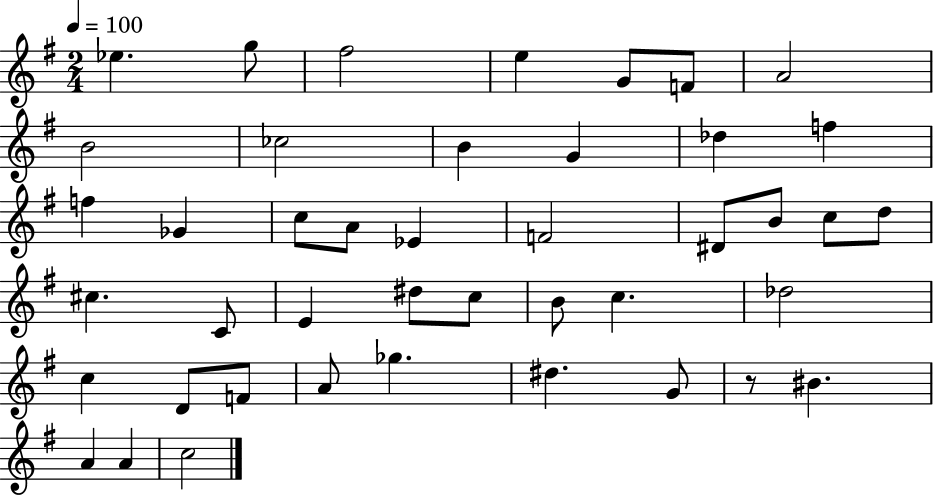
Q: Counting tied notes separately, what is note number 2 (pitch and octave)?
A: G5